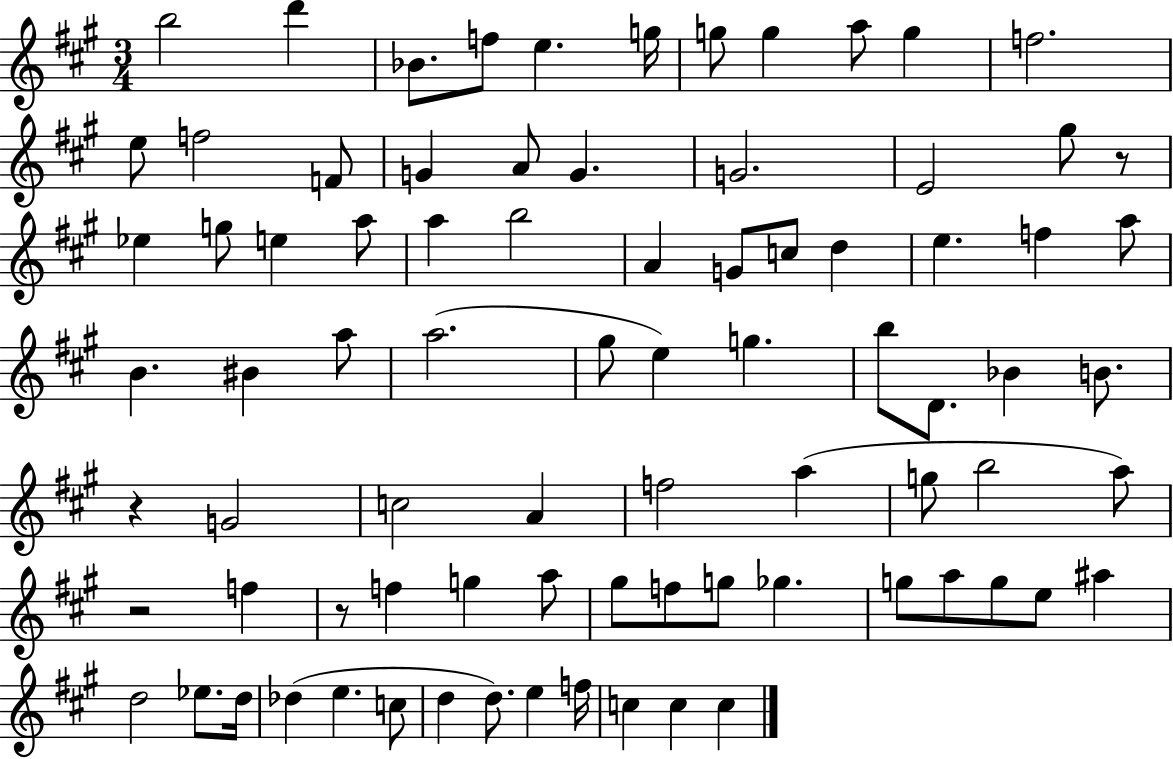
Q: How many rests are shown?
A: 4